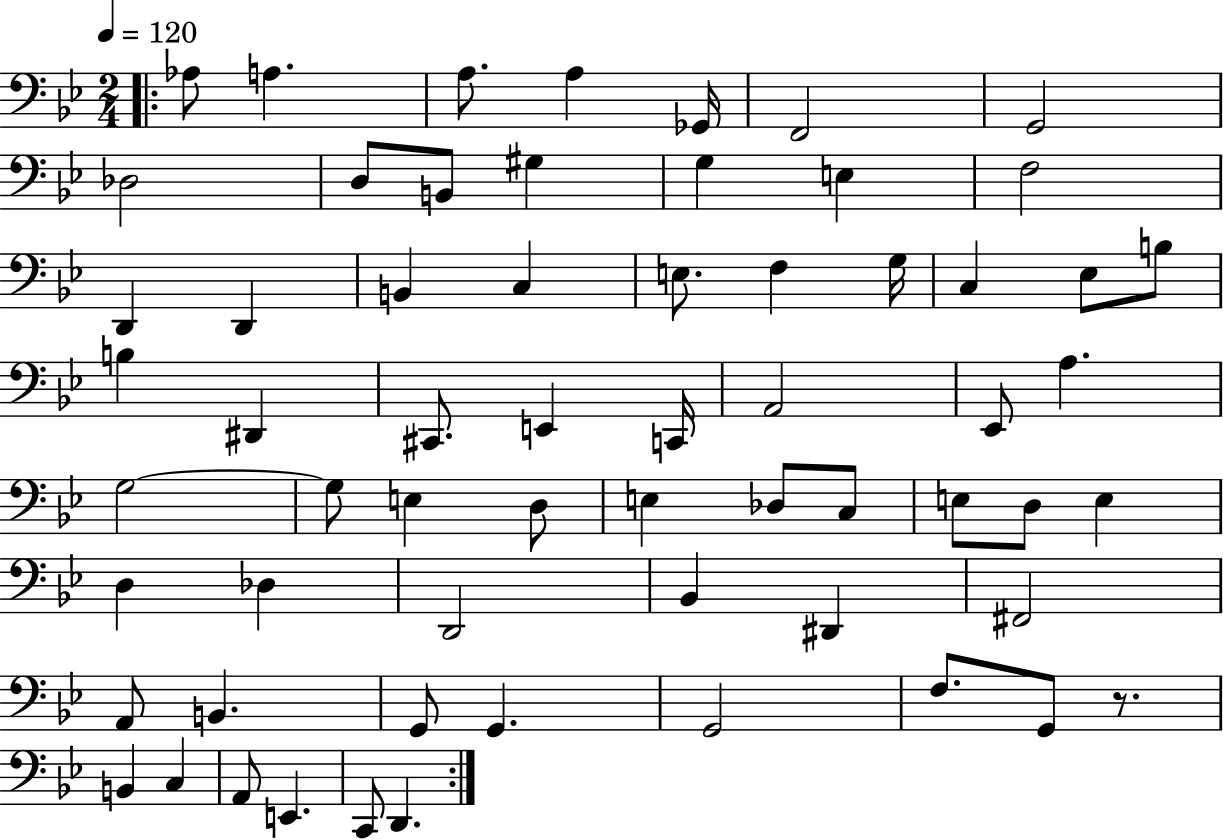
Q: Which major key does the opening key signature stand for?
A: Bb major